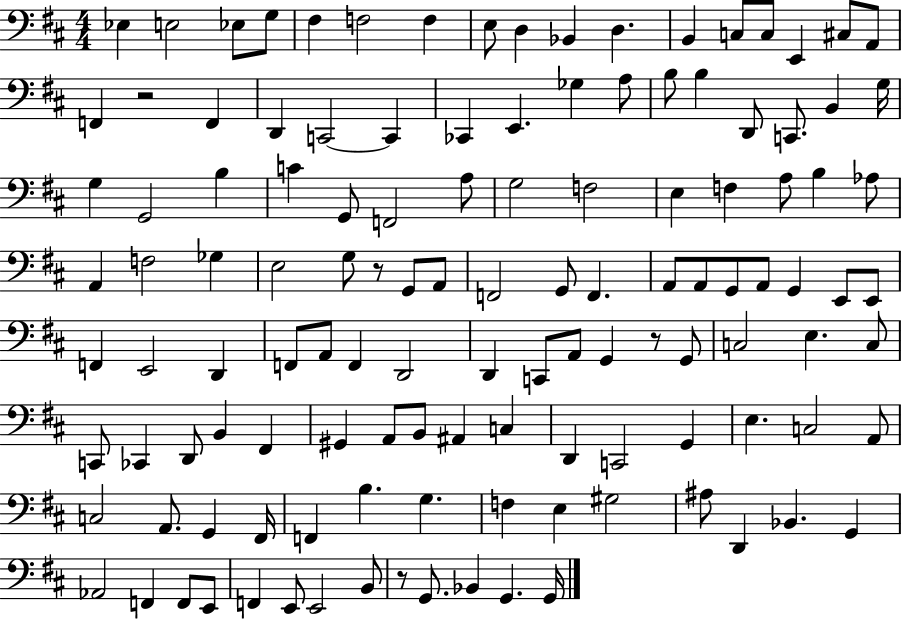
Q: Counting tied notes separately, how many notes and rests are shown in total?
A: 124